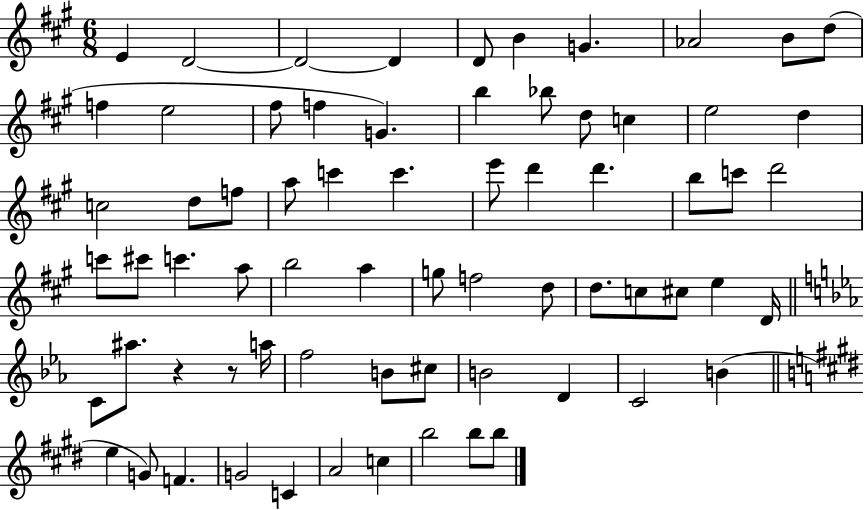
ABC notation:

X:1
T:
M:6/8
L:1/8
K:A
E2 D4- | D4- D2 | D B2 =G3 | _A4 B (d |
=f2 e4 | f =f2 =G3) | b2 _b d =c2 | e4 d2 |
=c4 d =f | a =c'2 =c'3 | e' d'2 d'3 | b =c' d'4 |
=c' ^c' =c'3 a | b4 a2 | =g =f4 d | d3/2 =c ^c e2 D/2 ||
K:Cm
C ^a3/2 z2 z =a/2 | f4 =B ^c | =B4 D2 | C4 (=B2 ||
K:E
e2 =G) =F3 | =G4 =C2 | A4 =c2 | b4 b b |]